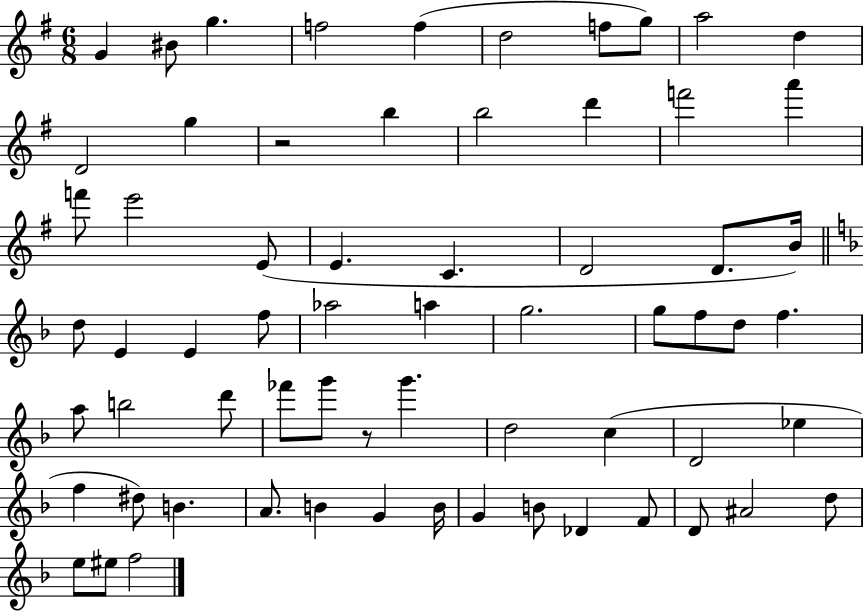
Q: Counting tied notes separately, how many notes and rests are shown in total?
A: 65